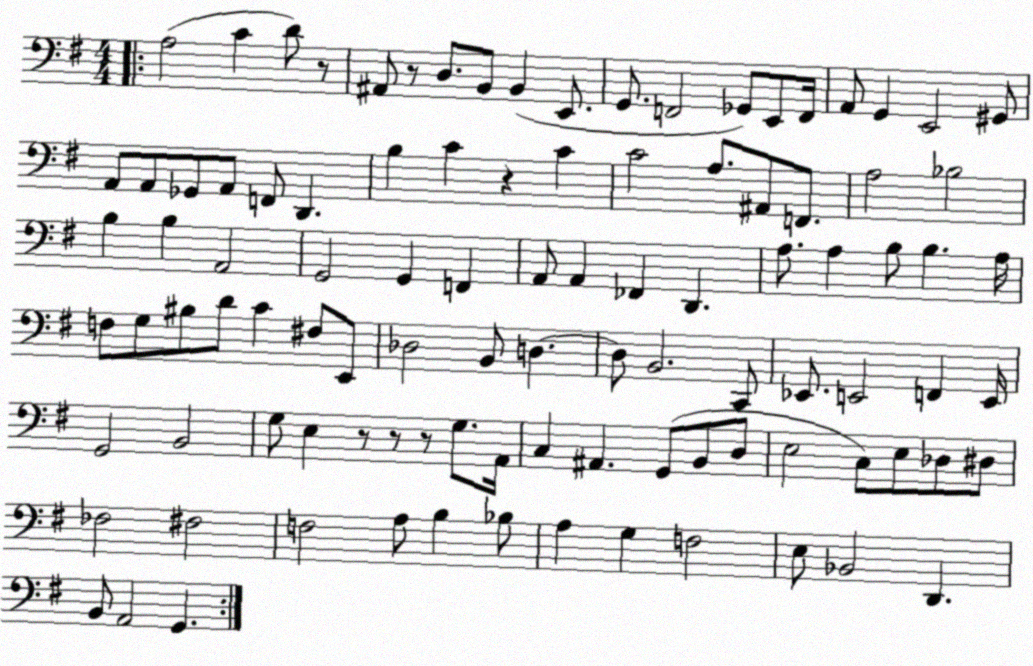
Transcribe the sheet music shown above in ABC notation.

X:1
T:
M:4/4
L:1/8
K:G clef=bass
|: (A,4 C2 D) z | ^A,, z D,3/2 B,, (B,,2 E,,3/2 | G,,3/2 =F,,4 _G,,) E,, =F,,/2 | A,, G,,2 E,,4 ^G,, |
A,, A,, _G,, A,, =F,, D,,3 | B,2 C2 z2 C2 | C4 A,3/2 ^A,, =F,,3/2 | A,4 _B,4 |
B,2 B,2 A,,4 | G,,4 G,,2 =F,,2 | A,, A,,2 _F,,2 D,,3 | A,3/2 A,2 B, B,3 A,/2 |
=F, G, ^B, D C2 ^F, E,, | _D,4 B,, =D,3- | D, B,,6 C,, | _E,,3/2 =E,,4 =F,,2 =E,,/2 |
G,,4 B,,4 | G, E,2 z z z G,3/2 A,,/2 | C,2 ^A,,3 (G,, B,, D, | E,4 C,) E, _D, ^D, |
_F,4 ^F,4 | =F,4 A, B,2 _B, | A,2 G,2 =F,4 | E, _B,,4 D,,3 |
B,, A,,4 G,,3 :|